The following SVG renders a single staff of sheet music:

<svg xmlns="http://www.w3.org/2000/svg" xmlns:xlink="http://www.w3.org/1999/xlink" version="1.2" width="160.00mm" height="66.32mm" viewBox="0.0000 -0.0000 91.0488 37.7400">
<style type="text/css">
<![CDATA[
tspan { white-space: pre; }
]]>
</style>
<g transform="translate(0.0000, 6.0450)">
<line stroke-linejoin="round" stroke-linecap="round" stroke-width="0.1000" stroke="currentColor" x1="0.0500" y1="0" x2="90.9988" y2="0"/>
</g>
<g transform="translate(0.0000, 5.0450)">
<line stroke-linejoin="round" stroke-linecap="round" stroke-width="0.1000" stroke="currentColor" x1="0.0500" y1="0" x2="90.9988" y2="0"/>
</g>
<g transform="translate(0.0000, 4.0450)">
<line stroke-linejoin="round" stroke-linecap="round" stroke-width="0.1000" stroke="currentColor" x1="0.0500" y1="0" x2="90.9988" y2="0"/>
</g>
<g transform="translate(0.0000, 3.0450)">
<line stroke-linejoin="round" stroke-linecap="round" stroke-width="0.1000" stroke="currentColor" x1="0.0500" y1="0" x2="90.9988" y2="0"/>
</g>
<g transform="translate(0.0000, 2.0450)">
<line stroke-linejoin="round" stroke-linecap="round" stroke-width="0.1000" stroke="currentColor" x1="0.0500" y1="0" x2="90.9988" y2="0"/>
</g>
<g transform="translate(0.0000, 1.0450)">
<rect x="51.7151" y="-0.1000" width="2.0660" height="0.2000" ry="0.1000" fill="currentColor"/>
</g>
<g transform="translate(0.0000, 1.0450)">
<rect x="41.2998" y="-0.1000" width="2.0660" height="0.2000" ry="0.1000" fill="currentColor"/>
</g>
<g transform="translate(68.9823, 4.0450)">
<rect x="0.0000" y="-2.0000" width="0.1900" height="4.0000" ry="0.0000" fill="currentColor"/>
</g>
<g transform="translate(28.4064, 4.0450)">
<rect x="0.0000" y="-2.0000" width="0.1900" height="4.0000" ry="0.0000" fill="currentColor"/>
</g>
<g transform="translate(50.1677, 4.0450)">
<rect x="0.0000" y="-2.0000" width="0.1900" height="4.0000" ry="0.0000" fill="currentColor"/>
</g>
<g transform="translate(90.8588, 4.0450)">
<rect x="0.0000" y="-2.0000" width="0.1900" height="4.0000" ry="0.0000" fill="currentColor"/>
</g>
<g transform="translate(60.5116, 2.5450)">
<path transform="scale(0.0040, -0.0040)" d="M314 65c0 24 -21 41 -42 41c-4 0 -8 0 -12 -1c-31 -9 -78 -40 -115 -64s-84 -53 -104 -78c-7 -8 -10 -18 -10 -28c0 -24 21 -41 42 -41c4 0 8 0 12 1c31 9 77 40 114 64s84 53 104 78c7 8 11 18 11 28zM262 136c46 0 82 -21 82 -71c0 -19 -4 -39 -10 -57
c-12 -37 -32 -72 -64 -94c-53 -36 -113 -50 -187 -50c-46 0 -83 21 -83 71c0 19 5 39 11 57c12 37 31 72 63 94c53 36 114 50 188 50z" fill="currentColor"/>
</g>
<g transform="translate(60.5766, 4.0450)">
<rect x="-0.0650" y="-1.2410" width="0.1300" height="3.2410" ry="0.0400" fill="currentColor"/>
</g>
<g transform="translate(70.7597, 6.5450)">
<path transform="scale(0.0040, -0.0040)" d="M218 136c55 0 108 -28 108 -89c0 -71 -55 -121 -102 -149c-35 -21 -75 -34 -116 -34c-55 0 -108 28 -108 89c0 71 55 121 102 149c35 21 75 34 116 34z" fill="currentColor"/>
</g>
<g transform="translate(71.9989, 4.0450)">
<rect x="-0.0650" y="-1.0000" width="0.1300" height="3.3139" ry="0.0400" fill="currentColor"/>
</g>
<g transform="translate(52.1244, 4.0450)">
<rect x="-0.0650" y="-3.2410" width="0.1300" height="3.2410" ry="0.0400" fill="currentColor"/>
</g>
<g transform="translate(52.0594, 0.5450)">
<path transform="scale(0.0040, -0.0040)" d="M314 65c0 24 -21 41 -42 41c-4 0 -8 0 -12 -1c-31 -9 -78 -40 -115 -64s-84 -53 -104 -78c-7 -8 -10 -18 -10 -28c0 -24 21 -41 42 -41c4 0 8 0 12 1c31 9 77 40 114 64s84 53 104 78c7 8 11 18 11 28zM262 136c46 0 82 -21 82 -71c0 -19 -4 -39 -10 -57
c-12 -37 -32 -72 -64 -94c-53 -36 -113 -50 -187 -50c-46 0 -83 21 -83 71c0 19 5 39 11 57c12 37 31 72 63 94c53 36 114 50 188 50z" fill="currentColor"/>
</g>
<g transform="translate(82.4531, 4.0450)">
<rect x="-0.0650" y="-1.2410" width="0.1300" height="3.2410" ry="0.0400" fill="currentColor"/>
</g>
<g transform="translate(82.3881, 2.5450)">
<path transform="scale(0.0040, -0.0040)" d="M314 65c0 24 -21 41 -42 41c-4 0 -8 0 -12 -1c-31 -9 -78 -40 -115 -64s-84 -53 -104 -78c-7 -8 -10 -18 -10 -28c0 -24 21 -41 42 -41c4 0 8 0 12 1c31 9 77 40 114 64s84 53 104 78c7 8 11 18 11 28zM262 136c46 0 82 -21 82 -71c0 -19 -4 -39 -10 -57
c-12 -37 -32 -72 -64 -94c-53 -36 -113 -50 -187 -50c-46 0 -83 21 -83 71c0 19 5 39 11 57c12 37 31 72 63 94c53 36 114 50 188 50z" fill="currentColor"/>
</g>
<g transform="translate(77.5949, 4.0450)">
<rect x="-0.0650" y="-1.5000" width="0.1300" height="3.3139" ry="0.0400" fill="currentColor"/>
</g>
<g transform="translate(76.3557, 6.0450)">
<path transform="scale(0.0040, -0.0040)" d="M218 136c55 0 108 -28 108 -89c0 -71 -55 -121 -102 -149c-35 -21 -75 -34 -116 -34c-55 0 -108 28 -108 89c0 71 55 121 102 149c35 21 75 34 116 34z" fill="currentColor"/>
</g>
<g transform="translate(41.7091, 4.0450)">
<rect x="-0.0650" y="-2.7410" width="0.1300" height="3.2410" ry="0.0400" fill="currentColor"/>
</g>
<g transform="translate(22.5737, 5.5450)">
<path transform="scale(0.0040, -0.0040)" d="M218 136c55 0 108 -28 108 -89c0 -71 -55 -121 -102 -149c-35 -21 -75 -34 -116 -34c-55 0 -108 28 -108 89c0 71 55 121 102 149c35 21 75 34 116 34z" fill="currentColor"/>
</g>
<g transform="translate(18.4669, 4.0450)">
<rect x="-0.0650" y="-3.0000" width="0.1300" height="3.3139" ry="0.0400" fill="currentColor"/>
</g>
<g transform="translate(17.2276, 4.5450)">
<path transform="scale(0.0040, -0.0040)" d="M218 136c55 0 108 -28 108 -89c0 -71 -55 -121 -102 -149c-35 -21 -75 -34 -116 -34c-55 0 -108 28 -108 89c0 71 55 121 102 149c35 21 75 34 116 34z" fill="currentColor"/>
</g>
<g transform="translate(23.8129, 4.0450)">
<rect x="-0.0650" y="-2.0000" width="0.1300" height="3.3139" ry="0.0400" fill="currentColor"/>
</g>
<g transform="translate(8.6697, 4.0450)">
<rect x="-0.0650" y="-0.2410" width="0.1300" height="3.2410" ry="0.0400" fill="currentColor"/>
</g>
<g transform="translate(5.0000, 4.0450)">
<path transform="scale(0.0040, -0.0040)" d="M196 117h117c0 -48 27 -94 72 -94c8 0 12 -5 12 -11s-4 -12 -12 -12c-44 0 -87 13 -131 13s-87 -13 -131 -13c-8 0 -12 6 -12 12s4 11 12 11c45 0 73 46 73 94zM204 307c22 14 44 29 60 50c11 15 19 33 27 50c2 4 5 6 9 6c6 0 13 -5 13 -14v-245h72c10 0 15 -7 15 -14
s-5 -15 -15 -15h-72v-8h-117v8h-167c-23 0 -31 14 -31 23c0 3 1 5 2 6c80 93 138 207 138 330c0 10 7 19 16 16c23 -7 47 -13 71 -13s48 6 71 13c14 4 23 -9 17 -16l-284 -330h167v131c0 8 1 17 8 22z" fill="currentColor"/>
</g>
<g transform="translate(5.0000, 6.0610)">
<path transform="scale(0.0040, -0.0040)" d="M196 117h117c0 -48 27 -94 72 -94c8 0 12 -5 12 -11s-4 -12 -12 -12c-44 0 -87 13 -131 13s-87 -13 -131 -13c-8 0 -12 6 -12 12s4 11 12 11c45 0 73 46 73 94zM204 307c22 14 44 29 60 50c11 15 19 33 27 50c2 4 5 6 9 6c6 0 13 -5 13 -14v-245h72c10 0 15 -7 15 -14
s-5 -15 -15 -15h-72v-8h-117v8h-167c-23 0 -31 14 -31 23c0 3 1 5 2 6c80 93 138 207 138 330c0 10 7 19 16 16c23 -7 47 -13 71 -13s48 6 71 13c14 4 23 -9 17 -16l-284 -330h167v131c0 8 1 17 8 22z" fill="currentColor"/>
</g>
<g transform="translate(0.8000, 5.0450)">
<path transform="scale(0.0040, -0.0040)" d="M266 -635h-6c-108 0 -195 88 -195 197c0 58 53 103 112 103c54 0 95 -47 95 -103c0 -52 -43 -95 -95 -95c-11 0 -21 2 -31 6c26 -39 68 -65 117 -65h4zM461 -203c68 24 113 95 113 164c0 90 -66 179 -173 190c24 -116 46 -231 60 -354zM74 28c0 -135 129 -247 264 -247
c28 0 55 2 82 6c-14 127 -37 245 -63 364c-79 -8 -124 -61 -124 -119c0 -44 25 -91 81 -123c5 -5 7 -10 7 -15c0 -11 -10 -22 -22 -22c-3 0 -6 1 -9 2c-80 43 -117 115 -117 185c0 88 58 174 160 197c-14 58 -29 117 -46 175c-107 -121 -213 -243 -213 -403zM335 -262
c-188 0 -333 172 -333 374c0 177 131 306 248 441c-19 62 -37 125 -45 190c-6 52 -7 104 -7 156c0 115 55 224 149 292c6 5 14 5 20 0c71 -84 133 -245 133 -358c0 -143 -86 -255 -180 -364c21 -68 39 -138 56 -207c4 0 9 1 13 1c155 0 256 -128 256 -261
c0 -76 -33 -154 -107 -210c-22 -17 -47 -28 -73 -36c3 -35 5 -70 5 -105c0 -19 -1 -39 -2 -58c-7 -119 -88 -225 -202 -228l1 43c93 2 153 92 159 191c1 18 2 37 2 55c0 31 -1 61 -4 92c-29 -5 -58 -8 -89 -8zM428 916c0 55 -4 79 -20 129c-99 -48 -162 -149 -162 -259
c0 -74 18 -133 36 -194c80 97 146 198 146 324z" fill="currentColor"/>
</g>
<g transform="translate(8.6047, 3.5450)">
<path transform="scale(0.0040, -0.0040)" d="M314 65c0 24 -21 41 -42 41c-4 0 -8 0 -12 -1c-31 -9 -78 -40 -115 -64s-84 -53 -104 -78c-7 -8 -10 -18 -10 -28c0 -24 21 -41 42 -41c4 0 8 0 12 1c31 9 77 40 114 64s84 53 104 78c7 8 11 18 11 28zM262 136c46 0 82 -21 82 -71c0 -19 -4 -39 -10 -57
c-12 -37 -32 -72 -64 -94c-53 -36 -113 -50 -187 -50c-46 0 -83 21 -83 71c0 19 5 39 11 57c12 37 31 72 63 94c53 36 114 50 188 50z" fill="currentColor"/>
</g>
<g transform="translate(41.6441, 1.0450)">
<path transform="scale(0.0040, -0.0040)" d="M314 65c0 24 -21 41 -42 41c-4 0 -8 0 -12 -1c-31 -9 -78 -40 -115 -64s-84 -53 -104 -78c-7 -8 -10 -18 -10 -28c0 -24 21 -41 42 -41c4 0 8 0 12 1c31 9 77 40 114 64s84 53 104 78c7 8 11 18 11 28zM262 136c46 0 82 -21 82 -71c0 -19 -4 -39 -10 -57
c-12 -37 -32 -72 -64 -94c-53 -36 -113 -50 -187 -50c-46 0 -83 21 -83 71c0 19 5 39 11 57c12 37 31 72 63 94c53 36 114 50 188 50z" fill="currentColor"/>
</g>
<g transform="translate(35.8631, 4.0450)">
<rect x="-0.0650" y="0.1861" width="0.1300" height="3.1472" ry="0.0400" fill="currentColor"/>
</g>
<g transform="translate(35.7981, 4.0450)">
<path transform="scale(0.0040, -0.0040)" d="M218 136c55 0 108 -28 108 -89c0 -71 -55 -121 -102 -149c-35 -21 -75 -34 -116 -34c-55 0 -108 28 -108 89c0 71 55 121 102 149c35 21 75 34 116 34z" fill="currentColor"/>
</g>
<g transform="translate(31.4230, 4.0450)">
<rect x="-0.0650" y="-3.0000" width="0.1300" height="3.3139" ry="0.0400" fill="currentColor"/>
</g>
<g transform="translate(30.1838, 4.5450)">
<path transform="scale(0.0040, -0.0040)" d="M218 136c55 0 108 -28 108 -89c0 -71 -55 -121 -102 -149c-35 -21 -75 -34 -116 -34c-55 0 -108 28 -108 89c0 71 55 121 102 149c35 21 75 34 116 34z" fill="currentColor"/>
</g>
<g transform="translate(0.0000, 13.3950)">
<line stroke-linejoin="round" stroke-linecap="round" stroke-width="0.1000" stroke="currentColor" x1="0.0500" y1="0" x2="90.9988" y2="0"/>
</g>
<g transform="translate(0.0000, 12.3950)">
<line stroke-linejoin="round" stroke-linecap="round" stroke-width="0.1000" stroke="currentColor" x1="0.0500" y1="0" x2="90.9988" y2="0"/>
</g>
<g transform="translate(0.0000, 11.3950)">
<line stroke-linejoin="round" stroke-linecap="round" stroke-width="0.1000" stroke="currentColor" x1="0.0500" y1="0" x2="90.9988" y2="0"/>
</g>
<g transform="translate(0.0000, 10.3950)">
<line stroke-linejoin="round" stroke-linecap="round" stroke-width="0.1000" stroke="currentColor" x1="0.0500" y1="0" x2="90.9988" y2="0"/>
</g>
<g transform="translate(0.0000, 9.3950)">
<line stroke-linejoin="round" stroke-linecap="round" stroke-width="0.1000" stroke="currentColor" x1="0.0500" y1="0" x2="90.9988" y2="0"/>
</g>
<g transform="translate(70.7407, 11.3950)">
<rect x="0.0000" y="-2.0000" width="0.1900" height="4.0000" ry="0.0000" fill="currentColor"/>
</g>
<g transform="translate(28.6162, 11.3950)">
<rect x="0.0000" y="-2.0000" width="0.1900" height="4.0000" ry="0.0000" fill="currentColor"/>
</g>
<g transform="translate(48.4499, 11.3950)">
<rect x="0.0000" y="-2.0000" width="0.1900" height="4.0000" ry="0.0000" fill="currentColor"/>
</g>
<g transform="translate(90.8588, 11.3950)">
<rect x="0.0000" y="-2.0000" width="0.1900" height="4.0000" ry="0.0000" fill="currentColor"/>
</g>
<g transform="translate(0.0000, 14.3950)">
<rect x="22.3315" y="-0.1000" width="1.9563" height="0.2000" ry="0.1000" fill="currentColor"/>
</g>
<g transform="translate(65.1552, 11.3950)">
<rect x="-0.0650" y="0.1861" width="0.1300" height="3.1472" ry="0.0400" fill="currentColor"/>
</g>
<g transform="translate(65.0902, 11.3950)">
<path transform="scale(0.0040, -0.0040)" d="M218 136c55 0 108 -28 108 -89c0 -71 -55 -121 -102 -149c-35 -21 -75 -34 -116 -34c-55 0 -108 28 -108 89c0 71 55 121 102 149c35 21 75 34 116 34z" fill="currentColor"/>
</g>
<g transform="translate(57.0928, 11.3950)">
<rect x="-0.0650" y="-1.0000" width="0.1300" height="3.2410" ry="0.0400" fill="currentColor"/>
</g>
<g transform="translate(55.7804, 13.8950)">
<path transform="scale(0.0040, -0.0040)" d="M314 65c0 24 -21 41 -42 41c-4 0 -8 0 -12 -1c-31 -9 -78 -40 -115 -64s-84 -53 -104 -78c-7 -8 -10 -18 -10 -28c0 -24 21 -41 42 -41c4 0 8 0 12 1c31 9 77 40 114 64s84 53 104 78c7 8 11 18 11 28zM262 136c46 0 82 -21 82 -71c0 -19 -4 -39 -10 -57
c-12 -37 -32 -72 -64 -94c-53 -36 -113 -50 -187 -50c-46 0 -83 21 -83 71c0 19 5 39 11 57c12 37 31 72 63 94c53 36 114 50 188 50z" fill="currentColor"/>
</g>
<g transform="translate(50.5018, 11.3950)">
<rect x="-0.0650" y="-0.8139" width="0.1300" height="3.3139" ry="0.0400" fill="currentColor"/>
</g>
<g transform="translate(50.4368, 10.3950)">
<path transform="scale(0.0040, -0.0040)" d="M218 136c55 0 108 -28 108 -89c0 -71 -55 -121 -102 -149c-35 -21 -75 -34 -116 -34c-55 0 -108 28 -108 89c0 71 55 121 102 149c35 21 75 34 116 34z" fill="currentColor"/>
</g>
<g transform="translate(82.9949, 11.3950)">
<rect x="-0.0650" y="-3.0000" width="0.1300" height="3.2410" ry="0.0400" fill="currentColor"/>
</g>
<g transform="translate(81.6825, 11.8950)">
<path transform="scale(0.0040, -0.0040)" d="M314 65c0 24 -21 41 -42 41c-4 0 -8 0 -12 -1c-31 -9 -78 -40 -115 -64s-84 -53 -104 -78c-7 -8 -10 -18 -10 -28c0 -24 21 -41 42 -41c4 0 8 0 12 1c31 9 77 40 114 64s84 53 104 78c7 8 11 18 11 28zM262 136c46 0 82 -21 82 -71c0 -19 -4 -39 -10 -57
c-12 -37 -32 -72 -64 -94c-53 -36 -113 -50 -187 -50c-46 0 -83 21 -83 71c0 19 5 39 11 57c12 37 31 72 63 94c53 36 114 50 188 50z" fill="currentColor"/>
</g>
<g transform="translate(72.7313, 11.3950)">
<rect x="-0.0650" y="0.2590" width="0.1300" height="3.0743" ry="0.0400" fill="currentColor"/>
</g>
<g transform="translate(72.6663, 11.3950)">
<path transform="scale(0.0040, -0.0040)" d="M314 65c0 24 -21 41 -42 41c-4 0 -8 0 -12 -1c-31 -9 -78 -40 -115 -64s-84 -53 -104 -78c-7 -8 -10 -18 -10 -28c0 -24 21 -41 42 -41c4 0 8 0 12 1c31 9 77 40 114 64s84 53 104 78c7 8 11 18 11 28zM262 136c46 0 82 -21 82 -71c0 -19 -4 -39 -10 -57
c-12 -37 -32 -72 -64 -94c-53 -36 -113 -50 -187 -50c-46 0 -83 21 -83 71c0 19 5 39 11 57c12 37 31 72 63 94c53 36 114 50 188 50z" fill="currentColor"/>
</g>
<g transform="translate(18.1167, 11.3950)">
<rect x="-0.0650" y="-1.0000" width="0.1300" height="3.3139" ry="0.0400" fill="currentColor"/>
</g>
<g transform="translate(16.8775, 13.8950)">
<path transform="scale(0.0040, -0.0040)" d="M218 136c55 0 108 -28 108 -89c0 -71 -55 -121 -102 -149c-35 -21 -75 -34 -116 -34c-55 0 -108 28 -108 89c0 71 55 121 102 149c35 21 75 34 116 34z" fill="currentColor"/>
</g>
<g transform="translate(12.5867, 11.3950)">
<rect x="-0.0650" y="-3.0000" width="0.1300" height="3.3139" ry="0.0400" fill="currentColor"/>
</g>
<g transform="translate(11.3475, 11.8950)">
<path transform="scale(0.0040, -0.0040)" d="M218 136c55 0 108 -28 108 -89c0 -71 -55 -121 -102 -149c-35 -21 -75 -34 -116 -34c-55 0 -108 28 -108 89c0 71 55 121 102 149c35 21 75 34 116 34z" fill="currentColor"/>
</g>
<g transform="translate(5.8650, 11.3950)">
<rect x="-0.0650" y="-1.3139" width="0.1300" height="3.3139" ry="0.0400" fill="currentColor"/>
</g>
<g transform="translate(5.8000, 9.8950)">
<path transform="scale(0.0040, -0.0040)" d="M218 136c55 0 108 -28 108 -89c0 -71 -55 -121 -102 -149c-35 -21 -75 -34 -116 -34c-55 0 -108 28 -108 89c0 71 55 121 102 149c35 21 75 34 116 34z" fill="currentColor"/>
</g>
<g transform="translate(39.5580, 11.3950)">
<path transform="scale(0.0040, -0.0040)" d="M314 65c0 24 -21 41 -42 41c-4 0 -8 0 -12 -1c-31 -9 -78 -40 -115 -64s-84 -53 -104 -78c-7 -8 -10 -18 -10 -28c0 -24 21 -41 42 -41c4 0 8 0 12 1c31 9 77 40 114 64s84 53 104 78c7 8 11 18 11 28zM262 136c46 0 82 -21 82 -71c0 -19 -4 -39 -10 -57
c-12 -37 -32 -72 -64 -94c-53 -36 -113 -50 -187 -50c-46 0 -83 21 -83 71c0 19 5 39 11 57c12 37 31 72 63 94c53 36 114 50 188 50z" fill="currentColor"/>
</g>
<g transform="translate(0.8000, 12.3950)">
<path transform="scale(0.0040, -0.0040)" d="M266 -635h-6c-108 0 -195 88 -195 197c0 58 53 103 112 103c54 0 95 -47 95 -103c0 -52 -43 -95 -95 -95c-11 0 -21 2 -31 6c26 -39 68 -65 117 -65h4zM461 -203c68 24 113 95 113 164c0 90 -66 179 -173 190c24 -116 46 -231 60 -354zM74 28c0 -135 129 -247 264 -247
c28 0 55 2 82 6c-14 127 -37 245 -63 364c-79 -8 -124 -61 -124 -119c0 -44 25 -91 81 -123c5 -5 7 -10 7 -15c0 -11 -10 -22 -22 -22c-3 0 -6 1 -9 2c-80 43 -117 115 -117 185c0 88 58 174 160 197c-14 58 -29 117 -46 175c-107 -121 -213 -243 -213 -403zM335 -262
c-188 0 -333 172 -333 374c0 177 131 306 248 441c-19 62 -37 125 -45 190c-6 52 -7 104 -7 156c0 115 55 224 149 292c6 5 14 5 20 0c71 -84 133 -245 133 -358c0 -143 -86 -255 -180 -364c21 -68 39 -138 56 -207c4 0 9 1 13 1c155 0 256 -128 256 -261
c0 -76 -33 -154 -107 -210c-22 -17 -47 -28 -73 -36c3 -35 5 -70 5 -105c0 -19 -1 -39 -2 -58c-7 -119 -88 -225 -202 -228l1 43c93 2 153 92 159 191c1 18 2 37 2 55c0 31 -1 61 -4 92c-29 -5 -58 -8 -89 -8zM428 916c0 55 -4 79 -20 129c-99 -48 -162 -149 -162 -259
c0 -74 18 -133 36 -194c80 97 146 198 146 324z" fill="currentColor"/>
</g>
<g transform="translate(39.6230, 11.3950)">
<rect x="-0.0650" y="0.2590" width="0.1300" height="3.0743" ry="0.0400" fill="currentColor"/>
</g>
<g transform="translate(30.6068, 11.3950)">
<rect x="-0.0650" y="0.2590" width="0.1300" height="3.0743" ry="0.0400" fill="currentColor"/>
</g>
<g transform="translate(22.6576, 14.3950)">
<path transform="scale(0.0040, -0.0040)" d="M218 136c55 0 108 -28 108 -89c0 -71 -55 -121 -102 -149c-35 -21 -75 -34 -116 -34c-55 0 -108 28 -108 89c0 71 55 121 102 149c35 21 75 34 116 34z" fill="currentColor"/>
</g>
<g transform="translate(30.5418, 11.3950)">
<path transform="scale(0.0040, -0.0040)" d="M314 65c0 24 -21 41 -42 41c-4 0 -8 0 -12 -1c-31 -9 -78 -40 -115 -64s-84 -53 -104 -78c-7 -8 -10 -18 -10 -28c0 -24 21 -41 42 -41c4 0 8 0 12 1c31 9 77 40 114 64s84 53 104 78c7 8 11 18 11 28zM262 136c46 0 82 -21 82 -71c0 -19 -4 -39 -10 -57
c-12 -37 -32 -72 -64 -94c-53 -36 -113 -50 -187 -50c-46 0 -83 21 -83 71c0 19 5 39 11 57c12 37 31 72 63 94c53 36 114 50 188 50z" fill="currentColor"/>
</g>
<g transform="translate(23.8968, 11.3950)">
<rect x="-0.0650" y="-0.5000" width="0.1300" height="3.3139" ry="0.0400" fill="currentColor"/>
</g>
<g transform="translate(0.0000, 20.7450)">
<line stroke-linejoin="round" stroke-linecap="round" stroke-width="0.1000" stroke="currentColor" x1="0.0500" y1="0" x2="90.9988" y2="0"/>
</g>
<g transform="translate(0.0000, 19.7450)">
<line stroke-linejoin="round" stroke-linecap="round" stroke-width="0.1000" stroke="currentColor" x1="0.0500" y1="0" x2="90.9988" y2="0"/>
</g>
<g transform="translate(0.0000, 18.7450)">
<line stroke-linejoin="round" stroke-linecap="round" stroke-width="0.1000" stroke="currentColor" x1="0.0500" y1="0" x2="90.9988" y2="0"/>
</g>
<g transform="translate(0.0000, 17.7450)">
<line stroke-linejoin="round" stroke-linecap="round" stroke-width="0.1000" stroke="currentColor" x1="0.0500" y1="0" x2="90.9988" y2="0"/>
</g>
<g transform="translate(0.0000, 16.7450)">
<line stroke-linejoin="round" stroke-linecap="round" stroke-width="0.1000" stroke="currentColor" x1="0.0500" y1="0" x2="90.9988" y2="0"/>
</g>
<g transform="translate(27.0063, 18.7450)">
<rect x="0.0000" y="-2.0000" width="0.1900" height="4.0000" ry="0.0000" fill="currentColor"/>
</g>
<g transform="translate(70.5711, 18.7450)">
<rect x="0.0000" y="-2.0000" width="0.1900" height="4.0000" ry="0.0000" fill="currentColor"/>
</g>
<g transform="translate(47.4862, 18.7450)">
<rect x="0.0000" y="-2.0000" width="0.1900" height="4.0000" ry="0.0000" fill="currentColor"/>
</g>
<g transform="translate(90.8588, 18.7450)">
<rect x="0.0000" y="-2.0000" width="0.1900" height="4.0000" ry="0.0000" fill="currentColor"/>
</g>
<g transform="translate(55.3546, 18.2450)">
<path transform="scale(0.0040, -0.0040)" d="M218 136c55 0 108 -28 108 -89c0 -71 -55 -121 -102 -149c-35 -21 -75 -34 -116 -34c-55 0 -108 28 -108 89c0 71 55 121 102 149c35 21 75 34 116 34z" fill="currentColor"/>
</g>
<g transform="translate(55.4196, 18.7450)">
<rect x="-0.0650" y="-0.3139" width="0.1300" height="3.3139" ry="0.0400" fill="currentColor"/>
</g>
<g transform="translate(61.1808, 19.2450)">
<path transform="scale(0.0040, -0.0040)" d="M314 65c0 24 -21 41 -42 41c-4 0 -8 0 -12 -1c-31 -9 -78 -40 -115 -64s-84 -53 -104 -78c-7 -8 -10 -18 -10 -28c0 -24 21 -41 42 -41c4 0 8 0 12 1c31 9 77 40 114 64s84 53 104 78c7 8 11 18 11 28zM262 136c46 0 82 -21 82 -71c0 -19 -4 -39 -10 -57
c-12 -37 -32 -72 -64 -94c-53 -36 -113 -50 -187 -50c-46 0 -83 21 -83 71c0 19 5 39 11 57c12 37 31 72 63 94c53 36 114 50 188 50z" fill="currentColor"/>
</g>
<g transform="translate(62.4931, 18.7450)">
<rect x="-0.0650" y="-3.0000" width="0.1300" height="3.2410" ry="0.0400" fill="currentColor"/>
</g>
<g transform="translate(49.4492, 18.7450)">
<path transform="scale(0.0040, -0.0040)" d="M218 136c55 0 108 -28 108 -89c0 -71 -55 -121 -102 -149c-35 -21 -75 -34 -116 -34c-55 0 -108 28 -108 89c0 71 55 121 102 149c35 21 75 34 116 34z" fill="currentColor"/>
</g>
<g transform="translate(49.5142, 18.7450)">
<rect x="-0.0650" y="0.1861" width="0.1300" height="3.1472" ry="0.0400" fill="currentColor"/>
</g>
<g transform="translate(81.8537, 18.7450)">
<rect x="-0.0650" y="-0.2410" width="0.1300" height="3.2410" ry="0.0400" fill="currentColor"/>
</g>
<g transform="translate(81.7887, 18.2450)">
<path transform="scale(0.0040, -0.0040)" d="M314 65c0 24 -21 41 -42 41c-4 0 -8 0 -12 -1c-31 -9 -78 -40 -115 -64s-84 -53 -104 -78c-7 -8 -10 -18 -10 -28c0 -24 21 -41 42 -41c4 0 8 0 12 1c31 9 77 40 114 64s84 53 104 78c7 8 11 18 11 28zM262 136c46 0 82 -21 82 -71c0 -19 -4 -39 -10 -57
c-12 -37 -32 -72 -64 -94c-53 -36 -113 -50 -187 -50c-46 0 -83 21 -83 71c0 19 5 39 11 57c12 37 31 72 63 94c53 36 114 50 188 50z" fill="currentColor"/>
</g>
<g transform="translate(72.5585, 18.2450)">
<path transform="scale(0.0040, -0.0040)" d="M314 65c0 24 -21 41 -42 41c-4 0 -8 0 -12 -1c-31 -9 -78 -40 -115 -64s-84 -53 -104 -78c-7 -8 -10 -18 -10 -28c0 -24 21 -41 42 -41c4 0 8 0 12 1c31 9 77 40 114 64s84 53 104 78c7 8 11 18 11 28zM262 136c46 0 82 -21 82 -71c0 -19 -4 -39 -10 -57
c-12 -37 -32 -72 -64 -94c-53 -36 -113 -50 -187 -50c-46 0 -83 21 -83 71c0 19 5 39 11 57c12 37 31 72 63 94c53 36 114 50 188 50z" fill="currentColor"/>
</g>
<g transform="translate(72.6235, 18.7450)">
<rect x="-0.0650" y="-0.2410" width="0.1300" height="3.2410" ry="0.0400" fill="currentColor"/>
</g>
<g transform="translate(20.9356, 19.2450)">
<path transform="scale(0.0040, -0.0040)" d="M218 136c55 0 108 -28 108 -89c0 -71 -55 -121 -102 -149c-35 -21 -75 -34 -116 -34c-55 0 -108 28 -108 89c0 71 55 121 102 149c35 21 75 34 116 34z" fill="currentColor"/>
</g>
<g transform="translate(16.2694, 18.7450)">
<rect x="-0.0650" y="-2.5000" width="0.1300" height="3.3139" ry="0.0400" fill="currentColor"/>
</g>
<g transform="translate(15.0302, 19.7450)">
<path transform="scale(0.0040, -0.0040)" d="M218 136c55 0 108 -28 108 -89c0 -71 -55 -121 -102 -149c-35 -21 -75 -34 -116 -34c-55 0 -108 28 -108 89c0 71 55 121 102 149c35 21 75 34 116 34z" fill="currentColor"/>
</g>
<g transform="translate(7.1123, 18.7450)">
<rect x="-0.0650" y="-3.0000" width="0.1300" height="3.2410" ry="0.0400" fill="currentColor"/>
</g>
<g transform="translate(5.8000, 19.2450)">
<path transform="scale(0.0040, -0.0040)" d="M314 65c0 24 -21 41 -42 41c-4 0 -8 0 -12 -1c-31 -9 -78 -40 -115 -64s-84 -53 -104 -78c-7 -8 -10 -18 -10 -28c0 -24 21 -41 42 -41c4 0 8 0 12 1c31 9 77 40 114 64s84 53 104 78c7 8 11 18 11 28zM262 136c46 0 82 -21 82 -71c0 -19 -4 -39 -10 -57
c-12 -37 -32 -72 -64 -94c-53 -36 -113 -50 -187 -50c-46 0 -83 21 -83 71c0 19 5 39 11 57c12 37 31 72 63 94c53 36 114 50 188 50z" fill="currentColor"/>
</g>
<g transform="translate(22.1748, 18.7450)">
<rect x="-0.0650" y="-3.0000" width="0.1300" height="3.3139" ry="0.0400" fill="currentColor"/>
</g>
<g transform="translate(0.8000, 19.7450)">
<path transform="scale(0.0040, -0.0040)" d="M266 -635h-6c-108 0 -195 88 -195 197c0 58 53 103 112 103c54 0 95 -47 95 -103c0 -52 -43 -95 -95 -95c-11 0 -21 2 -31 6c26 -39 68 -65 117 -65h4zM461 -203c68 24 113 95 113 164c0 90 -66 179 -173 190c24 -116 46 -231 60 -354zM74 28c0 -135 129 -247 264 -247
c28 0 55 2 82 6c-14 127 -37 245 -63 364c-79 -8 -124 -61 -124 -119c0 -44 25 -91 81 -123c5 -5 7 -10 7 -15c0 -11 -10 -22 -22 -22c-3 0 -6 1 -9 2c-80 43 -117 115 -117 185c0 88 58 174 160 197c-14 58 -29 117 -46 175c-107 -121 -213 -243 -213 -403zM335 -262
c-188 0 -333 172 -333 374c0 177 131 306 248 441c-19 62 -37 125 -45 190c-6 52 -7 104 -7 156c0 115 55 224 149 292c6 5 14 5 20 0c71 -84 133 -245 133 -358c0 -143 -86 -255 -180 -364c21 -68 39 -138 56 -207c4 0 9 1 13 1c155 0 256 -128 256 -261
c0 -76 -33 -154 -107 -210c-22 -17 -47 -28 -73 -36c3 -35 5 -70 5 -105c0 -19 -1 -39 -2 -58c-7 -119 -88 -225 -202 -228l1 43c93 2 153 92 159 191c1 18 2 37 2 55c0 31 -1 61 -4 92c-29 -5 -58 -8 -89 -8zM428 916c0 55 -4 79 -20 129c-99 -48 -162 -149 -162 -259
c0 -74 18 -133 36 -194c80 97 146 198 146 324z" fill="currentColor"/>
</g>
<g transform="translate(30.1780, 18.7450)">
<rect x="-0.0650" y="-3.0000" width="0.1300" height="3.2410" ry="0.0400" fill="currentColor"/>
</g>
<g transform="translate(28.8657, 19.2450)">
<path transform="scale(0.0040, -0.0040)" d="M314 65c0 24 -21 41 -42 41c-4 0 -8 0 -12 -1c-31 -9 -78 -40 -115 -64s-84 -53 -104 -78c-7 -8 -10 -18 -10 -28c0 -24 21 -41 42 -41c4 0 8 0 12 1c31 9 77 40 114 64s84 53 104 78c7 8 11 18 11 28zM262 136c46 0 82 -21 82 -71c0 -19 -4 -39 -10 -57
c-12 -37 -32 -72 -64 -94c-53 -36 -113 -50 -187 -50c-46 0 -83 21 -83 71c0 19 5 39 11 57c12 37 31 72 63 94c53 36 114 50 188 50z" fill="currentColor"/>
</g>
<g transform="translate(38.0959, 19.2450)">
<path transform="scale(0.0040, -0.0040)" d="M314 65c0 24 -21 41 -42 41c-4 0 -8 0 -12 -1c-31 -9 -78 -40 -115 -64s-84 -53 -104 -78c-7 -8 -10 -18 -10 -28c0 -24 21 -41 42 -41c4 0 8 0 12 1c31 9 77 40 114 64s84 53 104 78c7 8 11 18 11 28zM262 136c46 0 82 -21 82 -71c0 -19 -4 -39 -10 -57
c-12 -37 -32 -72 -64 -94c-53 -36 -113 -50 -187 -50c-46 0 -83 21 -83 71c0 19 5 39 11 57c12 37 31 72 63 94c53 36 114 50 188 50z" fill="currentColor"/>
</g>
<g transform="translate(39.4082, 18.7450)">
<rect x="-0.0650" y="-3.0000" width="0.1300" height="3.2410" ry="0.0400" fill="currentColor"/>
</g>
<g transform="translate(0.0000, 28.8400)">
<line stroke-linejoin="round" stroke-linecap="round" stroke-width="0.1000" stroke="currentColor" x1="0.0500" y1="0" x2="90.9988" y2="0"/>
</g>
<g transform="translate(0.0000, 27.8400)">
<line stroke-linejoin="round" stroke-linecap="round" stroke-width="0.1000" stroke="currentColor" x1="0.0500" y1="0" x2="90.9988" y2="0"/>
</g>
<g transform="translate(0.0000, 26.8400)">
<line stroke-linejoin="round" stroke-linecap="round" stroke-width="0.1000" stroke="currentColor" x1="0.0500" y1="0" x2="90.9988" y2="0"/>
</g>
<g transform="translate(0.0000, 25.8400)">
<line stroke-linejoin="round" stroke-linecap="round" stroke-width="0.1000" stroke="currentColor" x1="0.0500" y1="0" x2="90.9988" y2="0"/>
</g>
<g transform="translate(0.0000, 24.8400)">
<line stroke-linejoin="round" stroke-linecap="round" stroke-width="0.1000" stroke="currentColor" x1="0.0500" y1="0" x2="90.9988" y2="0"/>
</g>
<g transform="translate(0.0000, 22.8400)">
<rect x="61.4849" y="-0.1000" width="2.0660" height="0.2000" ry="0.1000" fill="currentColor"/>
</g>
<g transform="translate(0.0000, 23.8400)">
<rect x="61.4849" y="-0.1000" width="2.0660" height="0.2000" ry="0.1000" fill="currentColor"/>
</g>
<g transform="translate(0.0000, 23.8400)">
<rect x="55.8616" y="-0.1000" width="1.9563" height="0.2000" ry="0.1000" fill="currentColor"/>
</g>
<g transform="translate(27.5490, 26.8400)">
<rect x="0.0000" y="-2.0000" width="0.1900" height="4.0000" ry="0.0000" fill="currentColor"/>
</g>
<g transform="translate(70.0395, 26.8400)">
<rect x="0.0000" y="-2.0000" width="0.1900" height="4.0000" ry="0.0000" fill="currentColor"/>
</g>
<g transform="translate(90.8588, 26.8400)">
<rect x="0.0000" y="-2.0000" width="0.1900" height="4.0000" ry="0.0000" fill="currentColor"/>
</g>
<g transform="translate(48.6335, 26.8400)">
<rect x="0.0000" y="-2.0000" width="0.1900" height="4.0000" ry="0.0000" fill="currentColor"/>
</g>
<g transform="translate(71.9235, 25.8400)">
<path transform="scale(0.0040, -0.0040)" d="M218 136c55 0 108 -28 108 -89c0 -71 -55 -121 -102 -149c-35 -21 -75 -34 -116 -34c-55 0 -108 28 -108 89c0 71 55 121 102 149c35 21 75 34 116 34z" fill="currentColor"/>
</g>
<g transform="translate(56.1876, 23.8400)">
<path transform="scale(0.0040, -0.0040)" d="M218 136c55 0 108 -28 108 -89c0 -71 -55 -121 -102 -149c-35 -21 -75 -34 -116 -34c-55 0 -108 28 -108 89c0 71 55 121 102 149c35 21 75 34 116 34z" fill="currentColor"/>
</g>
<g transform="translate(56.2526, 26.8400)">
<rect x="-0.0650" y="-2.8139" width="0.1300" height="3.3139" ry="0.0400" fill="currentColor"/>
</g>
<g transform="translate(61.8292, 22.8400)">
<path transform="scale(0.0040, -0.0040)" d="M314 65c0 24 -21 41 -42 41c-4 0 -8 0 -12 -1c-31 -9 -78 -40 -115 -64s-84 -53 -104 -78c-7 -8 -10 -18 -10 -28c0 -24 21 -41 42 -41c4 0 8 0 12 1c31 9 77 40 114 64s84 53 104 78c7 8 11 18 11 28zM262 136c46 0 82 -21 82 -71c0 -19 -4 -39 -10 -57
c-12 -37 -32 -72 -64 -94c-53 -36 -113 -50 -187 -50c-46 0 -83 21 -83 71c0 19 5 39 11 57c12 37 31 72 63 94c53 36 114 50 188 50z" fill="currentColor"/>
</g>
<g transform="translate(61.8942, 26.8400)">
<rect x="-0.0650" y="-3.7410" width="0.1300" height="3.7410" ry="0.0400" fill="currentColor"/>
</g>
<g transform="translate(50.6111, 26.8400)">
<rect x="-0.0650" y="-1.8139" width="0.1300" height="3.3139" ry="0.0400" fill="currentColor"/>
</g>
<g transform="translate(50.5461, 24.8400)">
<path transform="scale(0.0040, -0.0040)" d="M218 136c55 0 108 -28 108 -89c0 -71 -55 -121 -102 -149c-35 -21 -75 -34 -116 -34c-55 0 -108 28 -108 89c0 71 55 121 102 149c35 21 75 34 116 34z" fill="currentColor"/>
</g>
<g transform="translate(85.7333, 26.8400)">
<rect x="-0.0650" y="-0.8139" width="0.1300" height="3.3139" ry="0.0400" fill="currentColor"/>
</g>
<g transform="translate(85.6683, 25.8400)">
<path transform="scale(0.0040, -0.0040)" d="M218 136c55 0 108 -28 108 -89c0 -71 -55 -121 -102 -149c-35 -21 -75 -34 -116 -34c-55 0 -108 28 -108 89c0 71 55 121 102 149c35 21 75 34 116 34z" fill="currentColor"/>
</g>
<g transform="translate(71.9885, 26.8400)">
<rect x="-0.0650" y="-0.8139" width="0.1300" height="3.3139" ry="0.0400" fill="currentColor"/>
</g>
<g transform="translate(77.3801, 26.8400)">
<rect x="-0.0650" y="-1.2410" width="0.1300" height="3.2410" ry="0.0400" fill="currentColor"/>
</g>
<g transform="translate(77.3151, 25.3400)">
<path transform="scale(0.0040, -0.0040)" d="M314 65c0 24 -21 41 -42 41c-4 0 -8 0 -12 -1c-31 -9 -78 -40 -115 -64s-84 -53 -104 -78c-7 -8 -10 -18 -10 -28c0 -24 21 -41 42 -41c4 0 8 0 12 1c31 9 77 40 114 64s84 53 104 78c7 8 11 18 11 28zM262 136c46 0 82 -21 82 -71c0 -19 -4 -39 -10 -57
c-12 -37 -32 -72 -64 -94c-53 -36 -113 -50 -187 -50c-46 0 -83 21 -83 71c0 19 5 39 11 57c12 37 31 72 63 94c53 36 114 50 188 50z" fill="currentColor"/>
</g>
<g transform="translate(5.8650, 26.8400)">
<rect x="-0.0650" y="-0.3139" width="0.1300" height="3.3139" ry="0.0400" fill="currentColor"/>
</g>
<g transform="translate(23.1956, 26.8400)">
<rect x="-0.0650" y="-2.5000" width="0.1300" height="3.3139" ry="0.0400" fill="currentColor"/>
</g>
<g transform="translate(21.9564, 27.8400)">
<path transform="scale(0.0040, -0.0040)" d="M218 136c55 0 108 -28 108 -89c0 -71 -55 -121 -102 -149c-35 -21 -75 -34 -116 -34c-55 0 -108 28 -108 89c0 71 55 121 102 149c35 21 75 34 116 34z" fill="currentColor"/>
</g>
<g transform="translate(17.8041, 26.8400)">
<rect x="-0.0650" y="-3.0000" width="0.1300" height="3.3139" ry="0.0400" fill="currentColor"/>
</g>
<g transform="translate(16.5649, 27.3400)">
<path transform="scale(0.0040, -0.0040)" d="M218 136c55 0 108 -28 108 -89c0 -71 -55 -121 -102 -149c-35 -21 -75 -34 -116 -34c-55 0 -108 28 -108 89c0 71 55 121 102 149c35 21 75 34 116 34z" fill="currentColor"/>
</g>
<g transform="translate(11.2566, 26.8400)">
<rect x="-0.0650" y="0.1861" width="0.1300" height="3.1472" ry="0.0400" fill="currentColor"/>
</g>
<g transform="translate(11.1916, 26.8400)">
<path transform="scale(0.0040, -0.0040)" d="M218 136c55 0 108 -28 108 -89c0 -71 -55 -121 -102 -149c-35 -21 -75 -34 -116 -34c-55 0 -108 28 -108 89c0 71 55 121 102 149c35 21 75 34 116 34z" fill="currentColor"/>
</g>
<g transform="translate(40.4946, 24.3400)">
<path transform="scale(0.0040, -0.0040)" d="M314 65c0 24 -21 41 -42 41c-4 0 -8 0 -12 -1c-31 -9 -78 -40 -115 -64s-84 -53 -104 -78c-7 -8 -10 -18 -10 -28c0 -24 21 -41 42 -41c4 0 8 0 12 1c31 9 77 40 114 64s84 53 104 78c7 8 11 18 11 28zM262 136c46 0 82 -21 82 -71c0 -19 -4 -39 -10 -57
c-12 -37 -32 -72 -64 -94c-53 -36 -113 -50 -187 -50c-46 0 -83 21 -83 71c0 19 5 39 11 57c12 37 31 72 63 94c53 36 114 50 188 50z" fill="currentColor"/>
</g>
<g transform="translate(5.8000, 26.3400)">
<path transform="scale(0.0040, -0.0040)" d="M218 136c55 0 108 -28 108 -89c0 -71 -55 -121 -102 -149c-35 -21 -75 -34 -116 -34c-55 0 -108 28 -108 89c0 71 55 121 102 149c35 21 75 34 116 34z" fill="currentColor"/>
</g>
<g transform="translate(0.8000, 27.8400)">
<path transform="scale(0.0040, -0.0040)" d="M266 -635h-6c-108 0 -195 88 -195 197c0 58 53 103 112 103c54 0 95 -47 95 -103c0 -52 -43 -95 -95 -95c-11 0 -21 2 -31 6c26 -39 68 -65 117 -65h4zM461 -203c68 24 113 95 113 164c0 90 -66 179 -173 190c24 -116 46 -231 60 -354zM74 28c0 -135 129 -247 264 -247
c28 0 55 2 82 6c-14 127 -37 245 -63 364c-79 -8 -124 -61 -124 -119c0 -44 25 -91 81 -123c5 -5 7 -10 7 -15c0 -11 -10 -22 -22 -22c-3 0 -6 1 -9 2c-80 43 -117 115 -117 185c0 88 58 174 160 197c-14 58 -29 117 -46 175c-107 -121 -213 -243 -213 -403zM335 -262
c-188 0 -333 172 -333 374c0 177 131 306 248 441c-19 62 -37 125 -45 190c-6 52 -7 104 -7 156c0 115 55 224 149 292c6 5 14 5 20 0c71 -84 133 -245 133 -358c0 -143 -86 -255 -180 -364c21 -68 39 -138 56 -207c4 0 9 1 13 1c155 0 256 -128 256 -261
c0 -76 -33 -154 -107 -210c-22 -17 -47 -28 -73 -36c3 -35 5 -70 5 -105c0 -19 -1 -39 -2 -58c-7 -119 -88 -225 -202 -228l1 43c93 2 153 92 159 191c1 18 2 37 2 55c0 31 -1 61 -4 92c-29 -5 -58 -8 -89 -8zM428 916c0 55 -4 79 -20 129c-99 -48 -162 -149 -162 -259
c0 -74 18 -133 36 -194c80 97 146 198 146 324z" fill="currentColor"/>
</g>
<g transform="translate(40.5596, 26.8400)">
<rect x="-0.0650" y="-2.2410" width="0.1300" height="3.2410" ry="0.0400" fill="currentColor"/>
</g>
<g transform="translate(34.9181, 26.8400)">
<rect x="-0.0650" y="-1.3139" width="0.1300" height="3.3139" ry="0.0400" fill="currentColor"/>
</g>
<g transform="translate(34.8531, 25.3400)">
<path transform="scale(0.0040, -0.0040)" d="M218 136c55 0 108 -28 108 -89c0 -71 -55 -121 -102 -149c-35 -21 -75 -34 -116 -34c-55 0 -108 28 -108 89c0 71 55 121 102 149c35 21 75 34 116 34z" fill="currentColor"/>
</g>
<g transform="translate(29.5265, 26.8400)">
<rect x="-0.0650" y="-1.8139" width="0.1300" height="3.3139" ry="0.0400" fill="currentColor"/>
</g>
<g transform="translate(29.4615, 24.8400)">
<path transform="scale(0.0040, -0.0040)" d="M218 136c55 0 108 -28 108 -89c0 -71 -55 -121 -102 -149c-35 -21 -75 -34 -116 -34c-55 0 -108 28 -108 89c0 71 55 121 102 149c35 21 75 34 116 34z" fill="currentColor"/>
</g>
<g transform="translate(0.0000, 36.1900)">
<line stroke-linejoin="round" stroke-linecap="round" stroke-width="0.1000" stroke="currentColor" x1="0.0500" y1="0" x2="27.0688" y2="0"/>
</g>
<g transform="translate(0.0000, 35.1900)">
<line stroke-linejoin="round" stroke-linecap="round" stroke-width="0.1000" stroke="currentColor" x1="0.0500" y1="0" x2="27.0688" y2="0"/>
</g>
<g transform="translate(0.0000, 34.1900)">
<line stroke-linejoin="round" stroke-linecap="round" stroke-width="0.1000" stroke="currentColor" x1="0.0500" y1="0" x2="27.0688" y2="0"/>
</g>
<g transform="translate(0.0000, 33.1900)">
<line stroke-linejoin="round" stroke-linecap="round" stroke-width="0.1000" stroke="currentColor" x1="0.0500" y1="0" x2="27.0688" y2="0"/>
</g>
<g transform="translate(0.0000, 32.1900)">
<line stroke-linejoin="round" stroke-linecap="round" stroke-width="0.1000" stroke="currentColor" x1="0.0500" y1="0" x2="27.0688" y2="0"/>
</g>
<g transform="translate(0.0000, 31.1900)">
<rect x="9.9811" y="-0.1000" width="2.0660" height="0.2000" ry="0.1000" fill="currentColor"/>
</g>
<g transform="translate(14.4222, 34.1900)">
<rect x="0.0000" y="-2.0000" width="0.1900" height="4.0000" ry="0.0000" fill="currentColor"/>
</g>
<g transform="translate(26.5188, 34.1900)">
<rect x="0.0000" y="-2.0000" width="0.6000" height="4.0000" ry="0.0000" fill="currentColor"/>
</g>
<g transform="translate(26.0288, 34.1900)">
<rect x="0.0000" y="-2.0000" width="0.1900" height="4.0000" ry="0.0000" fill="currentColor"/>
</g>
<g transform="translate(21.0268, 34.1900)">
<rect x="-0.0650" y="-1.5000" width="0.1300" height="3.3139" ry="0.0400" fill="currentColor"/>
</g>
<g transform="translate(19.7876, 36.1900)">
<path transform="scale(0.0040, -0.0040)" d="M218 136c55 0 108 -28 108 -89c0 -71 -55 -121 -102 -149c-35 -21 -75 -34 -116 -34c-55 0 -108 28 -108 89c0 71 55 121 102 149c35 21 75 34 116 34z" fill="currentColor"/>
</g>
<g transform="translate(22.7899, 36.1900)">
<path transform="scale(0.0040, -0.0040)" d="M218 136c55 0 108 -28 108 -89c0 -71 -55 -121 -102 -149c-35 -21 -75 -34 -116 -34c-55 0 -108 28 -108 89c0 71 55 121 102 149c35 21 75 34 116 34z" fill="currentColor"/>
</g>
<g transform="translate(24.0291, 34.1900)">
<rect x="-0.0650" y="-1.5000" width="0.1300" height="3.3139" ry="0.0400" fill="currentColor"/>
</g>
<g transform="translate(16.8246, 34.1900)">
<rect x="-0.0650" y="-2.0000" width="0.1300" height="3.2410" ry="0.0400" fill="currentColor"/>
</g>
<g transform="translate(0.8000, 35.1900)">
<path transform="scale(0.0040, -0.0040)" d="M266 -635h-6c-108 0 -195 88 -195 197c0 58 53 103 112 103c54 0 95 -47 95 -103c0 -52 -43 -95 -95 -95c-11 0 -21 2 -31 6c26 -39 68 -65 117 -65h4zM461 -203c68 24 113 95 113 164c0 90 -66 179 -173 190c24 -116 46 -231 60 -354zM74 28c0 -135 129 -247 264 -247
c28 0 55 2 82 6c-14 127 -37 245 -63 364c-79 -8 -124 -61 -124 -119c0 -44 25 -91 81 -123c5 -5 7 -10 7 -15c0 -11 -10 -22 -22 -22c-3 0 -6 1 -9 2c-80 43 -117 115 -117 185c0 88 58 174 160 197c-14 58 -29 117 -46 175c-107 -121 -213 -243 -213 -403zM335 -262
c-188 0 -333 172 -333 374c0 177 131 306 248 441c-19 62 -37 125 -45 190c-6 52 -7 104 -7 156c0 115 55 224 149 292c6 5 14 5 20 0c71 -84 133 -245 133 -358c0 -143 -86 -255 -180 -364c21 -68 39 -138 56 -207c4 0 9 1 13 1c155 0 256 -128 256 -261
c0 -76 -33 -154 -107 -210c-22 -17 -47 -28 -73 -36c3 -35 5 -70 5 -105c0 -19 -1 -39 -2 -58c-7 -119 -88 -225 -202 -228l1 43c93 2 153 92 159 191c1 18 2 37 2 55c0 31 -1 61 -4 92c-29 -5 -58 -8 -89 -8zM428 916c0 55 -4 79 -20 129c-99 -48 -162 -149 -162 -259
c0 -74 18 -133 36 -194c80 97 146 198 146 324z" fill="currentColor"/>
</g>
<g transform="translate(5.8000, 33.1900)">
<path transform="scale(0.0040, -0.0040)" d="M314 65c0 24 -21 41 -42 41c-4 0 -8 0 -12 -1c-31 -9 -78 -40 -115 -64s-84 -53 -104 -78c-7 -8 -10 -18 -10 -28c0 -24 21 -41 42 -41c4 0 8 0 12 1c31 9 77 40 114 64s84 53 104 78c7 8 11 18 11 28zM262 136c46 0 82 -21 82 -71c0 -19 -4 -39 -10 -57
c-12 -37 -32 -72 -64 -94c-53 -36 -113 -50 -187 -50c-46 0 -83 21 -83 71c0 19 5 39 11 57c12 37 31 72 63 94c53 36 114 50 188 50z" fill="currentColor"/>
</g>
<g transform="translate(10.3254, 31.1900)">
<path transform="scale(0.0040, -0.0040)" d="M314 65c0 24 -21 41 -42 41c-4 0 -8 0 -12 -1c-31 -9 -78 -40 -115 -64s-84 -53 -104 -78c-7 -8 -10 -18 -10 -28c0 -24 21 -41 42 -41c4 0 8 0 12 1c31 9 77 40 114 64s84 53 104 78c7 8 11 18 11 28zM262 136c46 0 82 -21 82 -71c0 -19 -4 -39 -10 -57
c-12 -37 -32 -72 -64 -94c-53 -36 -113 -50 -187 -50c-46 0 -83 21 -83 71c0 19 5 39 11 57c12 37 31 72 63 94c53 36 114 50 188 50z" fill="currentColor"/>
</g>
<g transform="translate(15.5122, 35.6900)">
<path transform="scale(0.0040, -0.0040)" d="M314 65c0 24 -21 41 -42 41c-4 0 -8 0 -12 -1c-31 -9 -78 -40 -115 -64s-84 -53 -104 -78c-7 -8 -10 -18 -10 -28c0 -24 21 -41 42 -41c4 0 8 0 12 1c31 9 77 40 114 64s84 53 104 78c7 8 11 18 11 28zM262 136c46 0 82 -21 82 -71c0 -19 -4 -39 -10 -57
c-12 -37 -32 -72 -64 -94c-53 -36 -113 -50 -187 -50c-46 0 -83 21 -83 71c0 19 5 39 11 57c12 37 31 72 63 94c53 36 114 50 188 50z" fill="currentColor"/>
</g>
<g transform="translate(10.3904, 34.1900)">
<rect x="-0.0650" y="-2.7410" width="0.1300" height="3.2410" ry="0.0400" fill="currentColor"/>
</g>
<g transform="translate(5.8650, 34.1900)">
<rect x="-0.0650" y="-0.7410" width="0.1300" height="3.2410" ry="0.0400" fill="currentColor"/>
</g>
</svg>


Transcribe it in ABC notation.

X:1
T:
M:4/4
L:1/8
K:C
c4 A2 F2 | A2 B2 a4 | b4 e4 | D2 E2 e4 |
e2 A2 D2 C2 | B4 B4 | d2 D4 B2 | B4 A4 |
A4 G2 A2 | A4 A4 | B2 c2 A4 | c4 c4 |
c2 B2 A2 G2 | f2 e2 g4 | f2 a2 c'4 | d2 e4 d2 |
d4 a4 | F4 E2 E2 |]